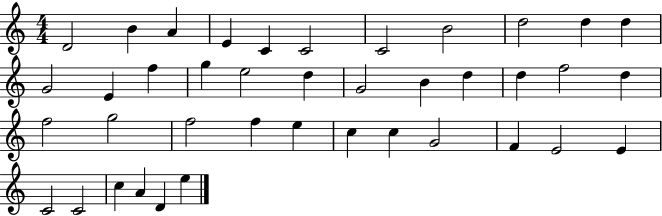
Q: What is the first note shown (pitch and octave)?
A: D4